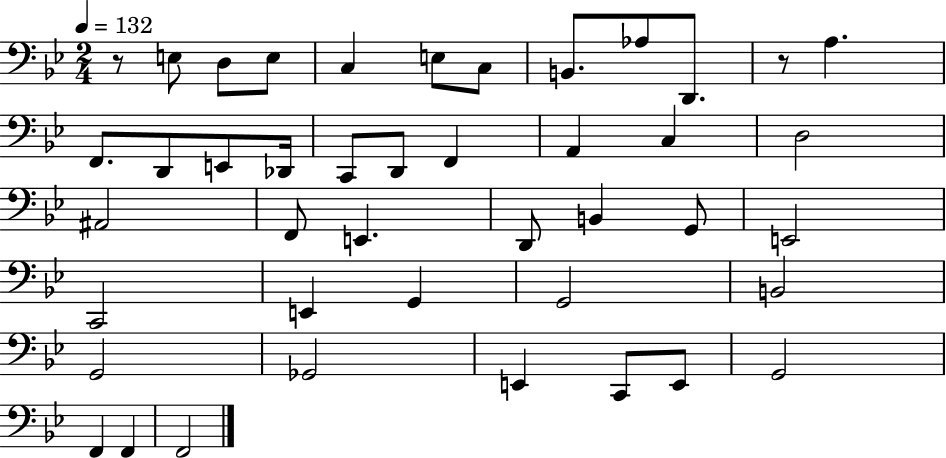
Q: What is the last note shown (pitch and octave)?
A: F2